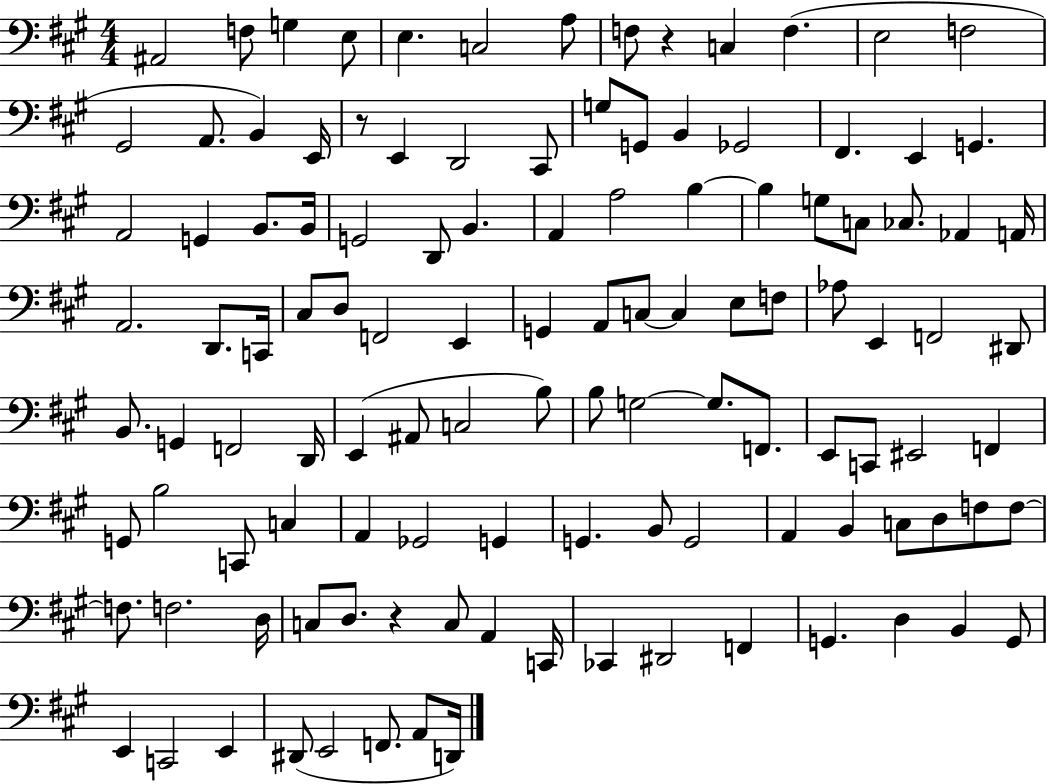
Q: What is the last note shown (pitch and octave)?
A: D2